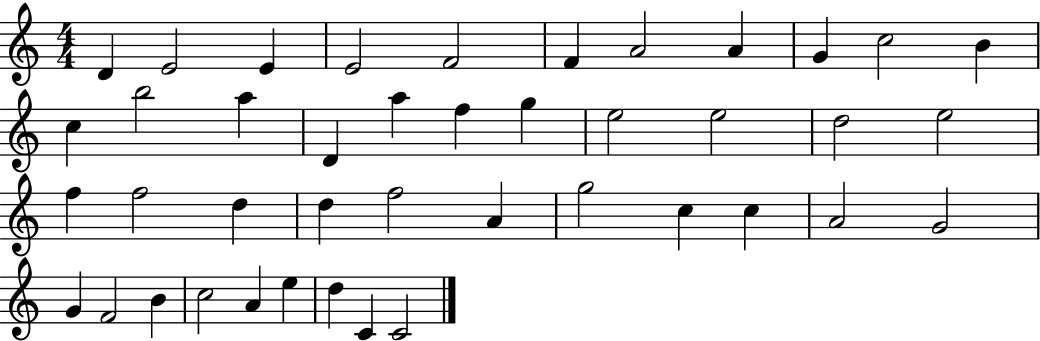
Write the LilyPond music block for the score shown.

{
  \clef treble
  \numericTimeSignature
  \time 4/4
  \key c \major
  d'4 e'2 e'4 | e'2 f'2 | f'4 a'2 a'4 | g'4 c''2 b'4 | \break c''4 b''2 a''4 | d'4 a''4 f''4 g''4 | e''2 e''2 | d''2 e''2 | \break f''4 f''2 d''4 | d''4 f''2 a'4 | g''2 c''4 c''4 | a'2 g'2 | \break g'4 f'2 b'4 | c''2 a'4 e''4 | d''4 c'4 c'2 | \bar "|."
}